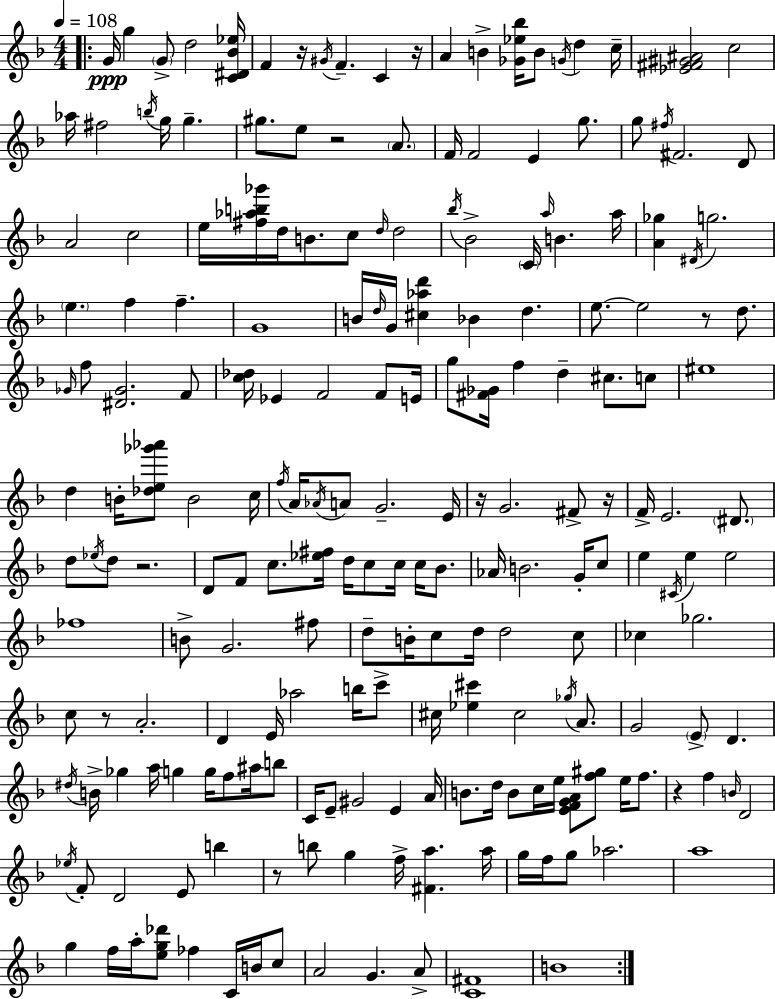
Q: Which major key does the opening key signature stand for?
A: F major